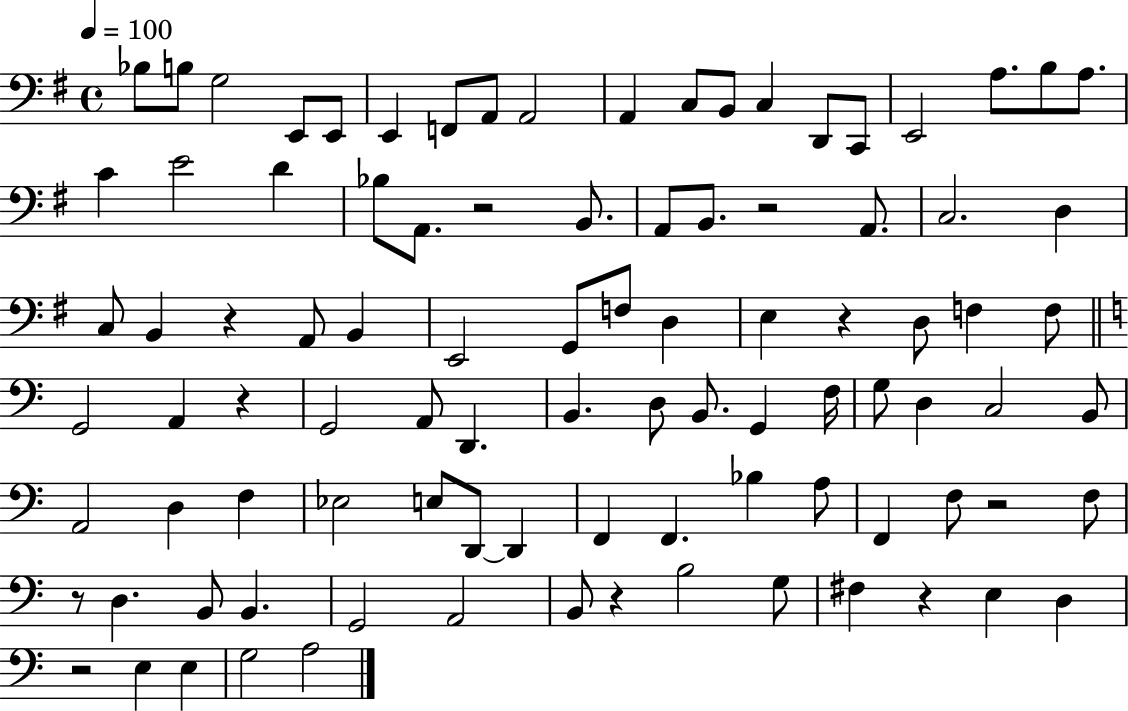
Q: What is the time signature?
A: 4/4